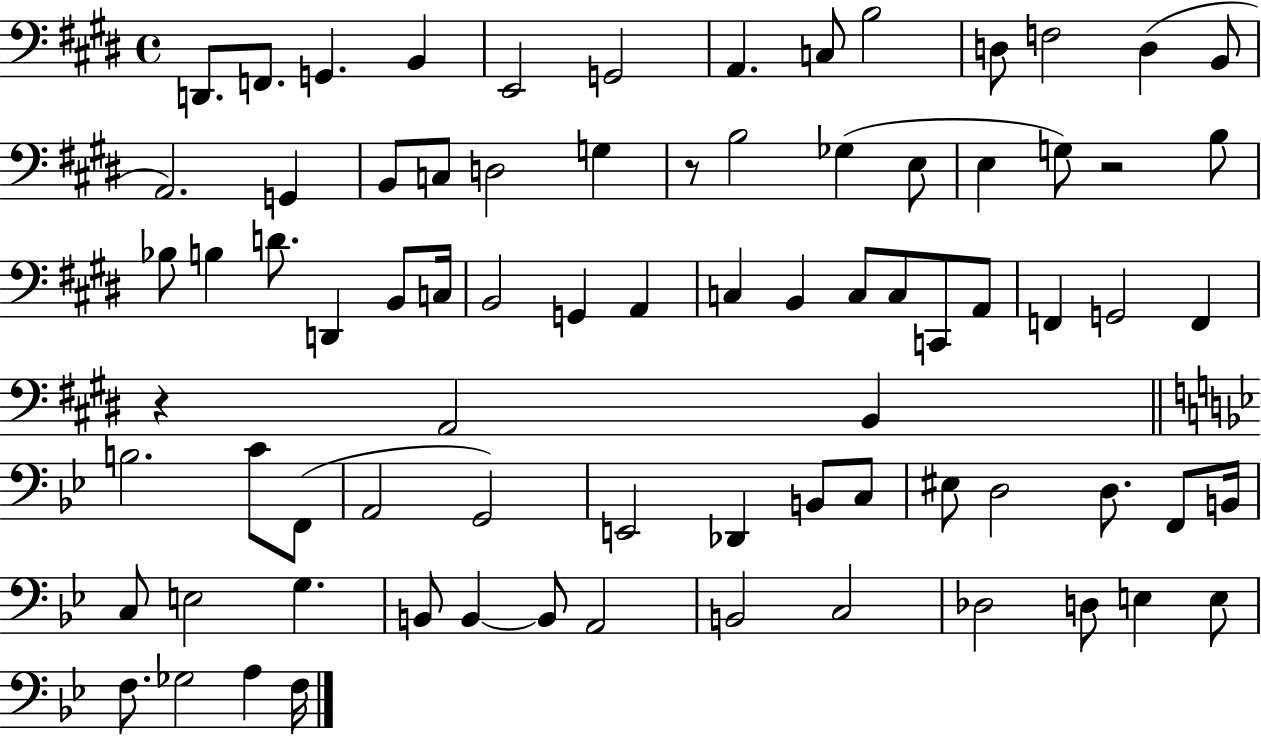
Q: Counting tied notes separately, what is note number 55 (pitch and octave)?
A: E#3